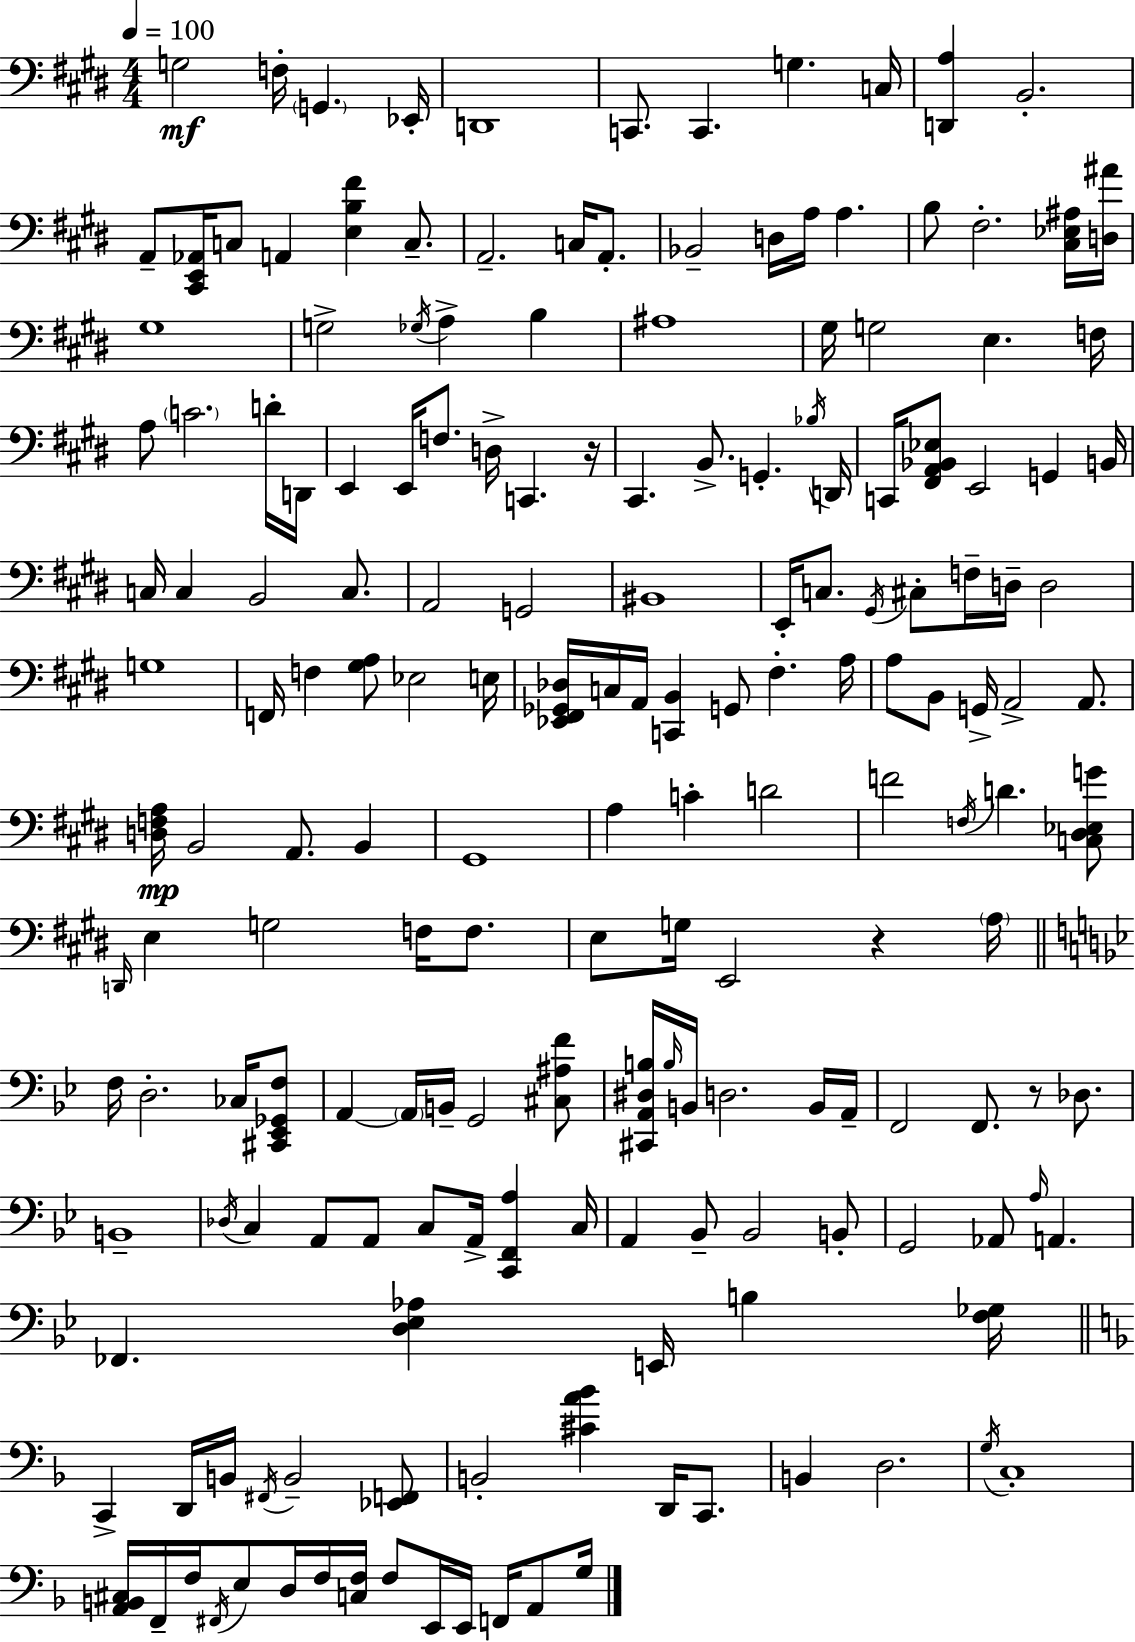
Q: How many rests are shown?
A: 3